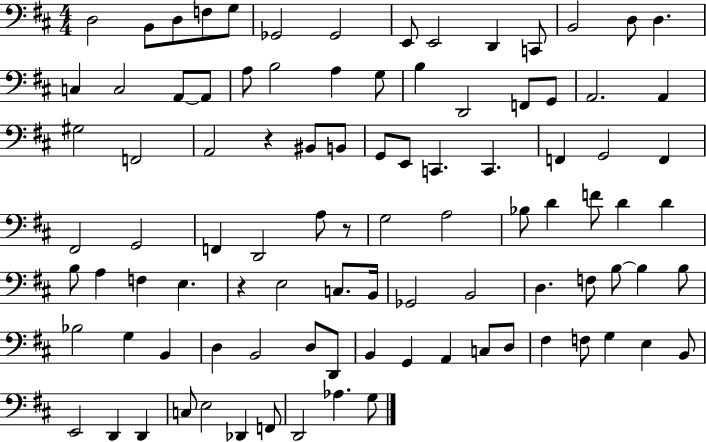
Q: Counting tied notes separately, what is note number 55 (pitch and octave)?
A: F3